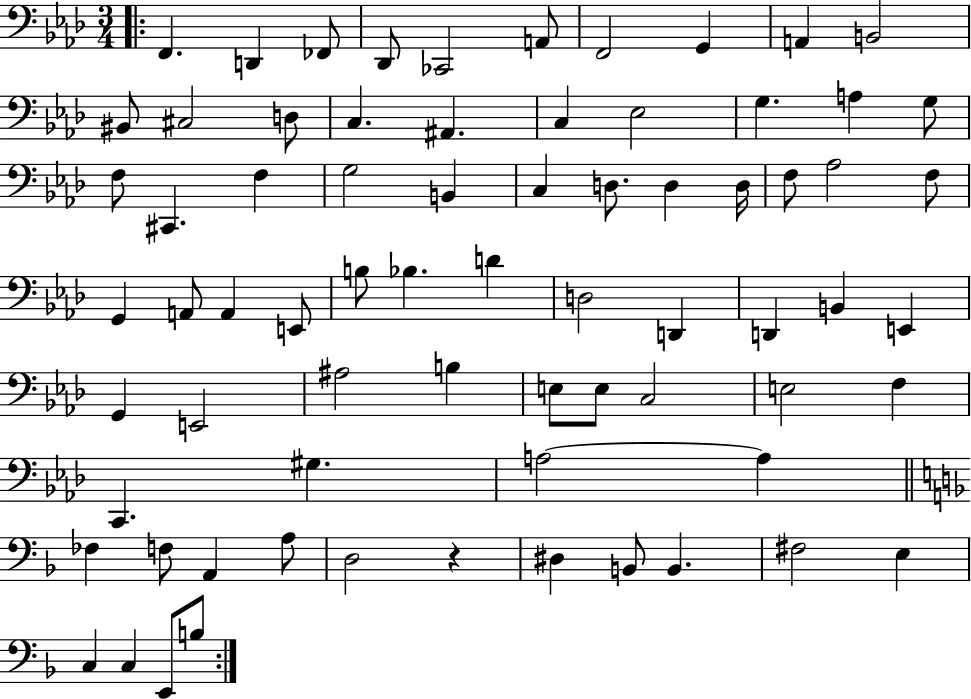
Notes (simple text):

F2/q. D2/q Fb2/e Db2/e Cb2/h A2/e F2/h G2/q A2/q B2/h B#2/e C#3/h D3/e C3/q. A#2/q. C3/q Eb3/h G3/q. A3/q G3/e F3/e C#2/q. F3/q G3/h B2/q C3/q D3/e. D3/q D3/s F3/e Ab3/h F3/e G2/q A2/e A2/q E2/e B3/e Bb3/q. D4/q D3/h D2/q D2/q B2/q E2/q G2/q E2/h A#3/h B3/q E3/e E3/e C3/h E3/h F3/q C2/q. G#3/q. A3/h A3/q Fb3/q F3/e A2/q A3/e D3/h R/q D#3/q B2/e B2/q. F#3/h E3/q C3/q C3/q E2/e B3/e